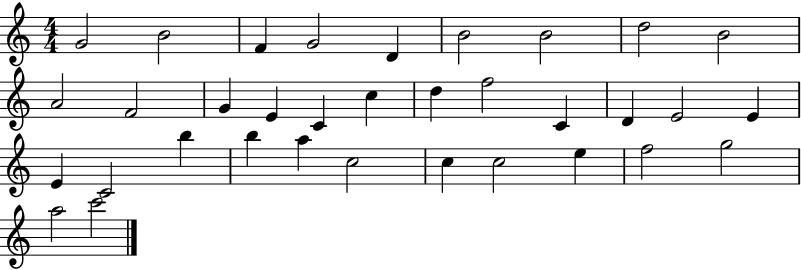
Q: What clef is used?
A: treble